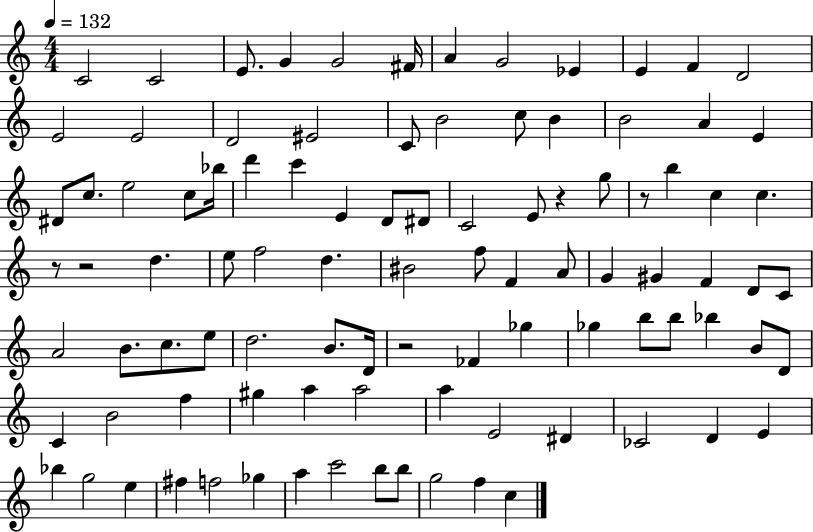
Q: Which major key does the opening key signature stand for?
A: C major